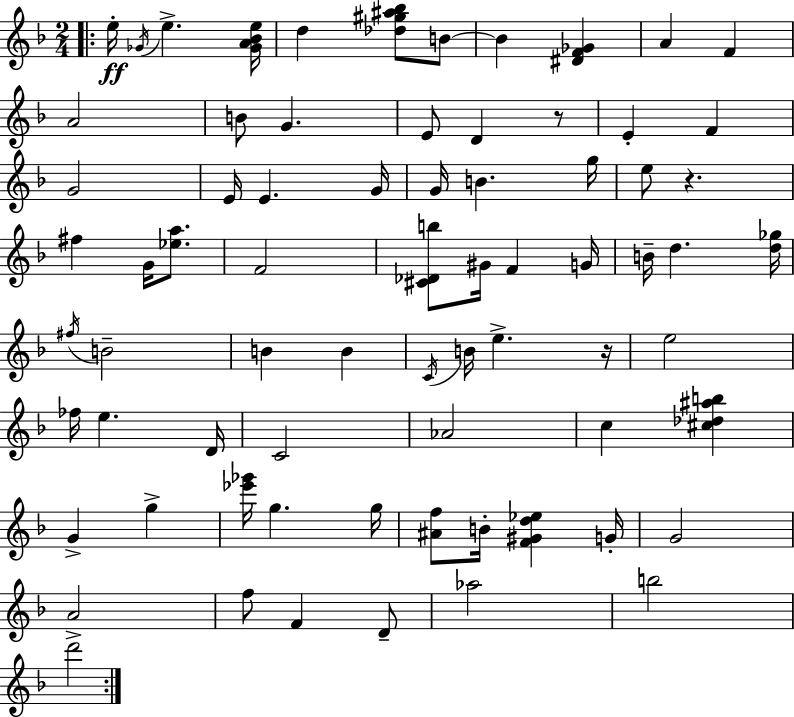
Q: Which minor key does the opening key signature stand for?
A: D minor